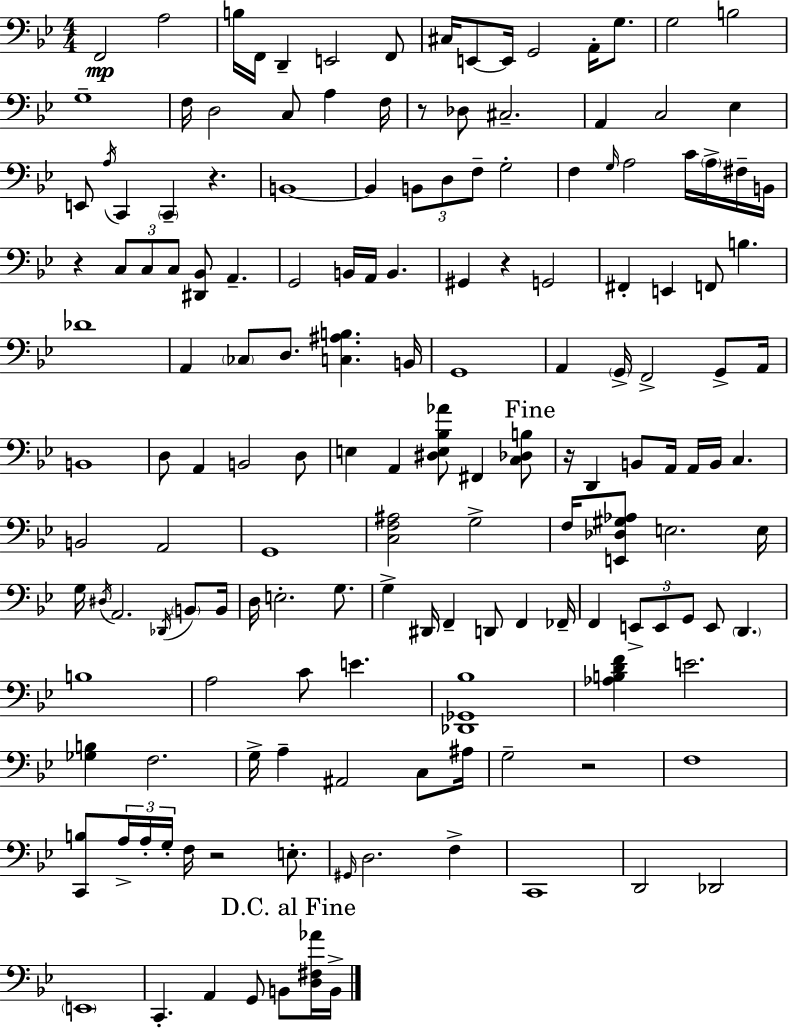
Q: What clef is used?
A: bass